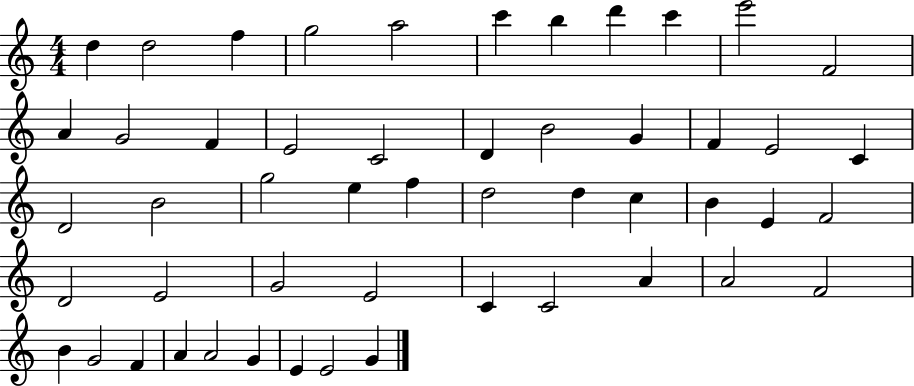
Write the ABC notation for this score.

X:1
T:
M:4/4
L:1/8
K:C
d2 d4 f2 | g4 a4 | c'2 b2 d'2 c'2 | e'4 F4 |
A2 G4 F2 | E4 C4 | D2 B4 G2 | F2 E4 C2 |
D4 B4 | g4 e2 f2 | d4 d2 c2 | B2 E2 F4 |
D4 E4 | G4 E4 | C2 C4 A2 | A4 F4 |
B2 G4 F2 | A2 A4 G2 | E2 E4 G2 |]